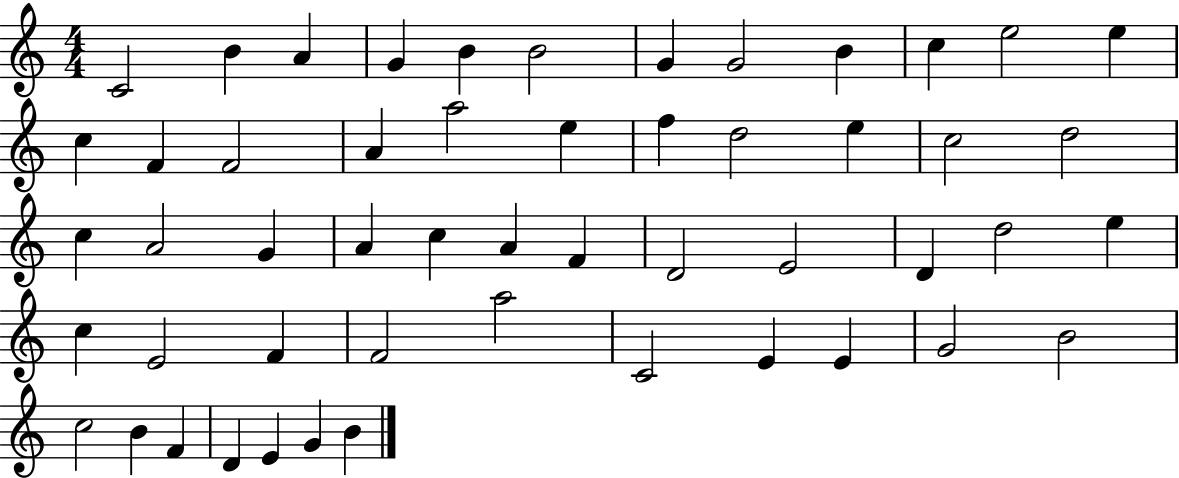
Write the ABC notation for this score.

X:1
T:
M:4/4
L:1/8
K:C
C4 B2 A2 | G2 B2 B4 | G2 G4 B2 | c2 e4 e2 |
c2 F2 F4 | A2 a4 e2 | f2 d4 e2 | c4 d4 |
c2 A4 G2 | A2 c2 A2 F2 | D4 E4 | D2 d4 e2 |
c2 E4 F2 | F4 a4 | C4 E2 E2 | G4 B4 |
c4 B2 F2 | D2 E2 G2 B2 |]